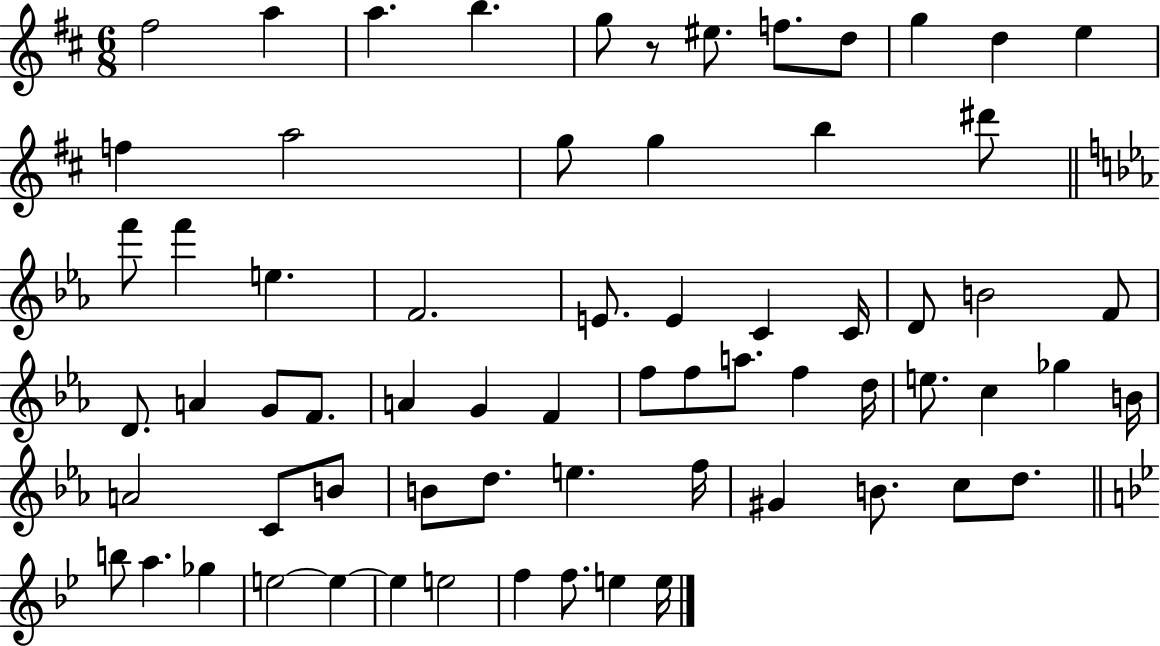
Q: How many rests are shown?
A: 1